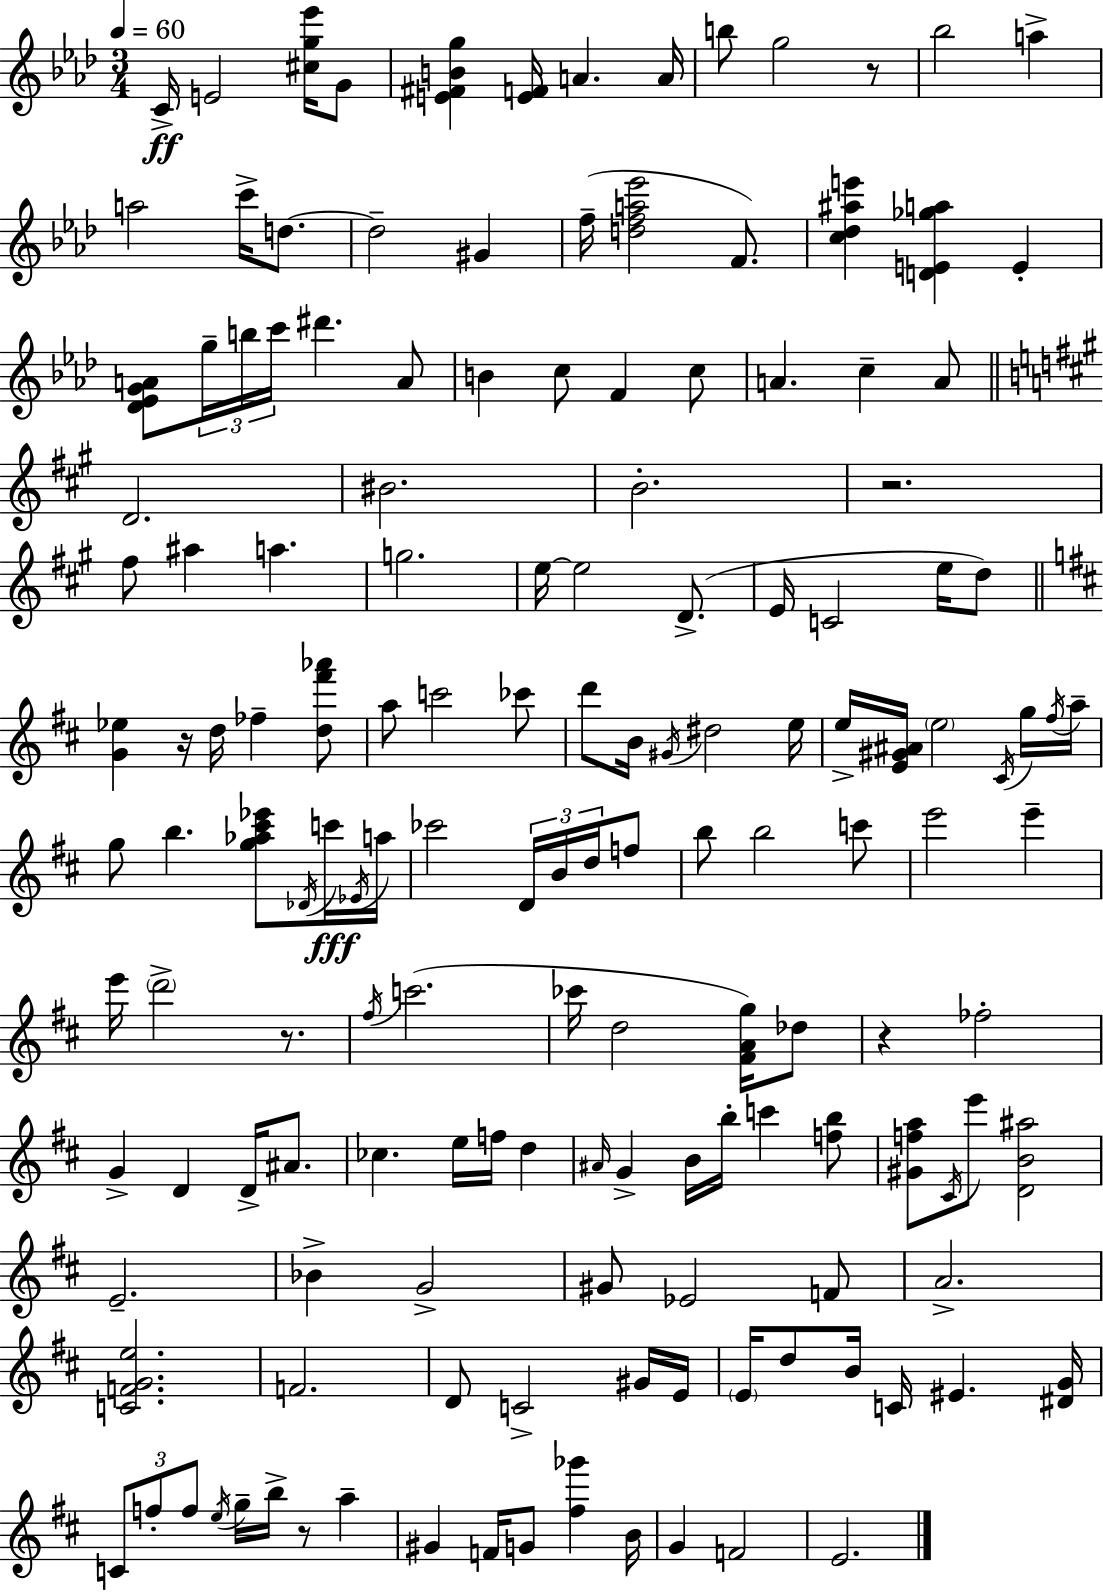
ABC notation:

X:1
T:
M:3/4
L:1/8
Q:1/4=60
K:Ab
!ff!!accent!C/2 =E4 [^cg_e']/2 G | [=E^F=Bg]2 [=E=F]/2 =A3 =A/2 | =b g4 z | b4 !accent!=a2 |
=a4 !accent!c'/2 =d3/2- | !tenuto!=d4 ^G2 | (!tenuto!f/2 [=df=ae']4 F3/2) | [cd^a=e']2 [=D=E_g=a]2 .=E2 |
[DEG=A] (3!tenuto!g/2 =b/2 c'/2 ^d'3 =A | =B2 c F2 c | =A3 !tenuto!c2 =A ||
K:A
D6 | ^B6 | .B6 | z6 |
f ^a2 =a3 | =g6 | e/2- e4 (!accent!D3/2 | E/2 =C4 e/2 d) ||
K:D
[G_e]2 z/2 d/2 !tenuto!_f2 [d^f'_a'] | a =c'4 _c' | d' B/2 {/^G/2} ^d4 e/2 | !accent!e/2 [E^G^A]/2 e4 {/C/2} =g/2 {/f/2} !tenuto!=a/2 |
g b3 [g_ac'_e'] {/_D/2} !fff!=c'/2 {/_E/2} =a/2 | _c'4 (3D/2 B/2 d/2 =f | b b4 =c' | e'4 !tenuto!e'2 |
e'/2 !accent!d'4 z3/2 | {/f/2} (=c'6 | _c'/2 d4 [FAg]/2) _d | z2 ._f4 |
!accent!G2 D2 !accent!D/2 ^A3/2 | _c3 e/2 =f/2 d2 | {^A/2} !accent!G2 B/2 .b/2 =c'2 [=fb] | [^G=fa] {/C/2} e' [DB^a]4 |
!tenuto!E6 | !accent!_B2 !accent!G4 | ^G _E4 =F | !accent!A6 |
[=C=FGe]6 | =F6 | D !accent!=C4 ^G/2 E/2 | E/2 d B/2 =C/2 ^E3 [^DG]/2 |
(3=C .=f =f {/e/2} !tenuto!g/2 !accent!b/2 z !tenuto!a2 | ^G2 =F/2 =G [^f_g']2 B/2 | G2 =F4 | E6 |]